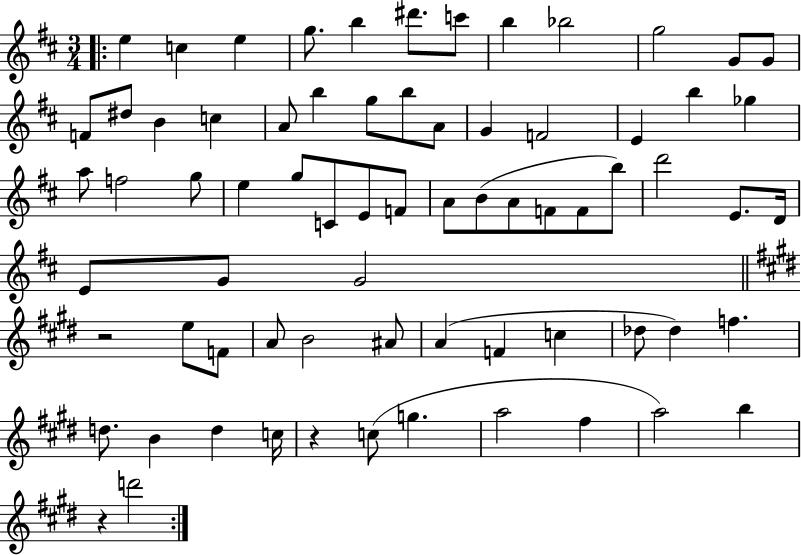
{
  \clef treble
  \numericTimeSignature
  \time 3/4
  \key d \major
  \repeat volta 2 { \bar ".|:" e''4 c''4 e''4 | g''8. b''4 dis'''8. c'''8 | b''4 bes''2 | g''2 g'8 g'8 | \break f'8 dis''8 b'4 c''4 | a'8 b''4 g''8 b''8 a'8 | g'4 f'2 | e'4 b''4 ges''4 | \break a''8 f''2 g''8 | e''4 g''8 c'8 e'8 f'8 | a'8 b'8( a'8 f'8 f'8 b''8) | d'''2 e'8. d'16 | \break e'8 g'8 g'2 | \bar "||" \break \key e \major r2 e''8 f'8 | a'8 b'2 ais'8 | a'4( f'4 c''4 | des''8 des''4) f''4. | \break d''8. b'4 d''4 c''16 | r4 c''8( g''4. | a''2 fis''4 | a''2) b''4 | \break r4 d'''2 | }
}